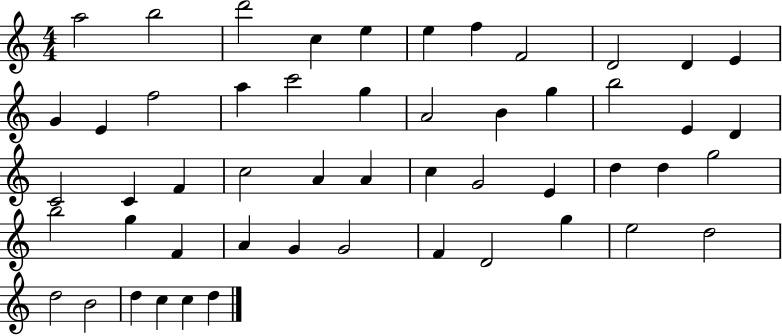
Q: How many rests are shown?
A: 0